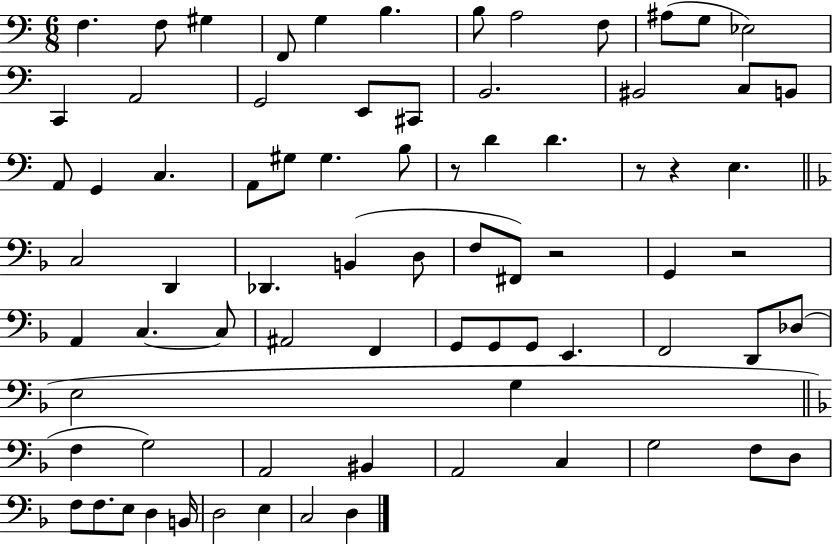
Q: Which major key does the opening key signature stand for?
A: C major